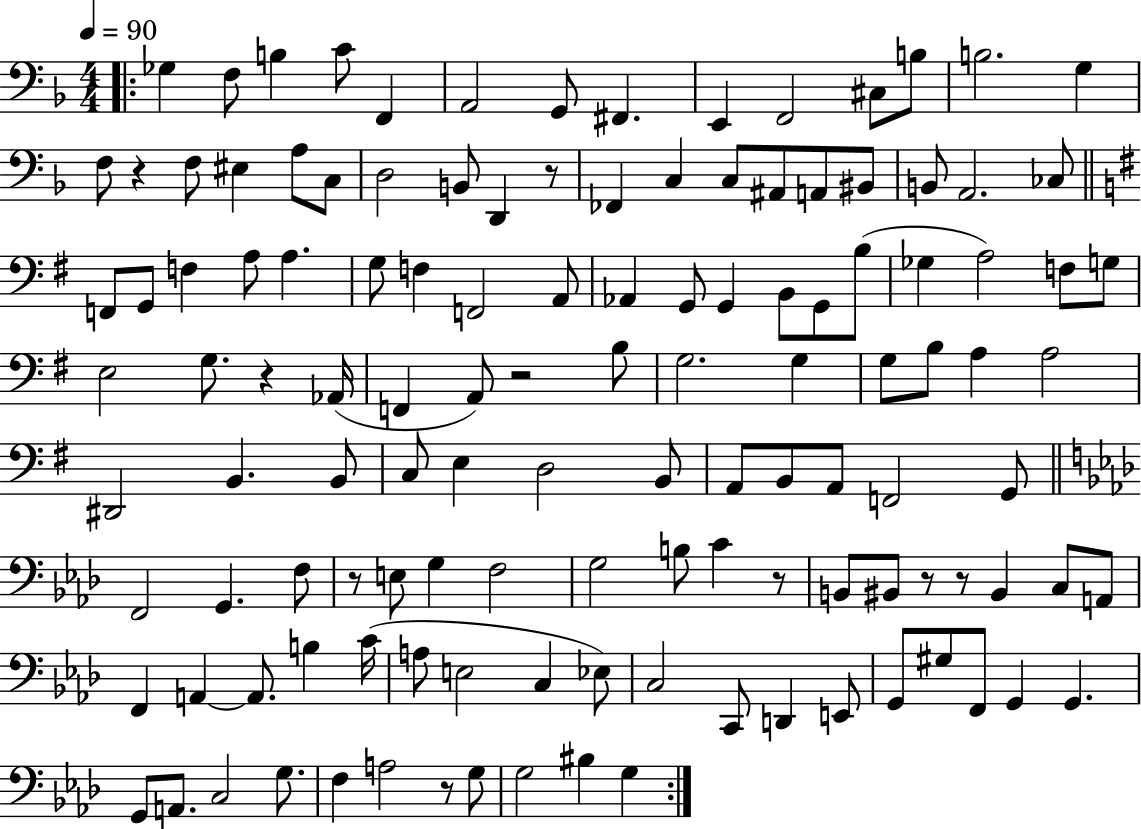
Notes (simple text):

Gb3/q F3/e B3/q C4/e F2/q A2/h G2/e F#2/q. E2/q F2/h C#3/e B3/e B3/h. G3/q F3/e R/q F3/e E#3/q A3/e C3/e D3/h B2/e D2/q R/e Fb2/q C3/q C3/e A#2/e A2/e B#2/e B2/e A2/h. Cb3/e F2/e G2/e F3/q A3/e A3/q. G3/e F3/q F2/h A2/e Ab2/q G2/e G2/q B2/e G2/e B3/e Gb3/q A3/h F3/e G3/e E3/h G3/e. R/q Ab2/s F2/q A2/e R/h B3/e G3/h. G3/q G3/e B3/e A3/q A3/h D#2/h B2/q. B2/e C3/e E3/q D3/h B2/e A2/e B2/e A2/e F2/h G2/e F2/h G2/q. F3/e R/e E3/e G3/q F3/h G3/h B3/e C4/q R/e B2/e B#2/e R/e R/e B#2/q C3/e A2/e F2/q A2/q A2/e. B3/q C4/s A3/e E3/h C3/q Eb3/e C3/h C2/e D2/q E2/e G2/e G#3/e F2/e G2/q G2/q. G2/e A2/e. C3/h G3/e. F3/q A3/h R/e G3/e G3/h B#3/q G3/q